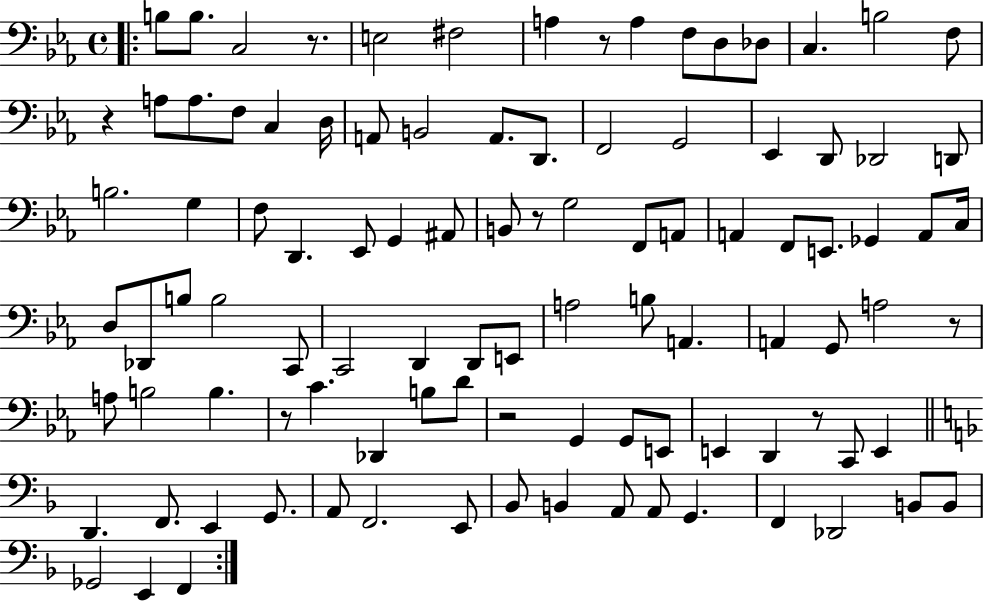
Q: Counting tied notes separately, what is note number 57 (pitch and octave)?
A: A2